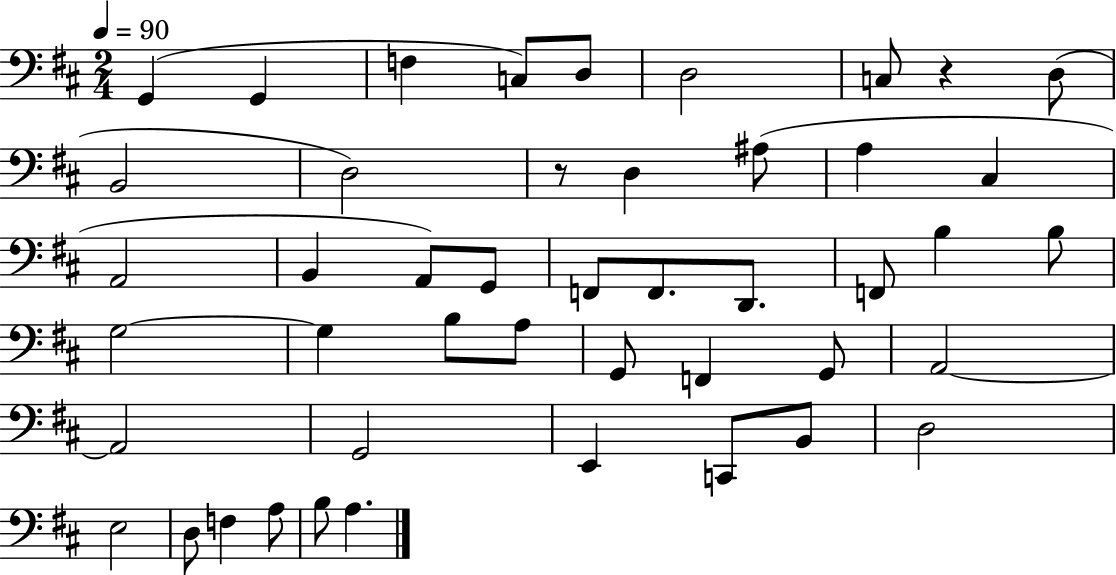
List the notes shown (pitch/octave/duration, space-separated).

G2/q G2/q F3/q C3/e D3/e D3/h C3/e R/q D3/e B2/h D3/h R/e D3/q A#3/e A3/q C#3/q A2/h B2/q A2/e G2/e F2/e F2/e. D2/e. F2/e B3/q B3/e G3/h G3/q B3/e A3/e G2/e F2/q G2/e A2/h A2/h G2/h E2/q C2/e B2/e D3/h E3/h D3/e F3/q A3/e B3/e A3/q.